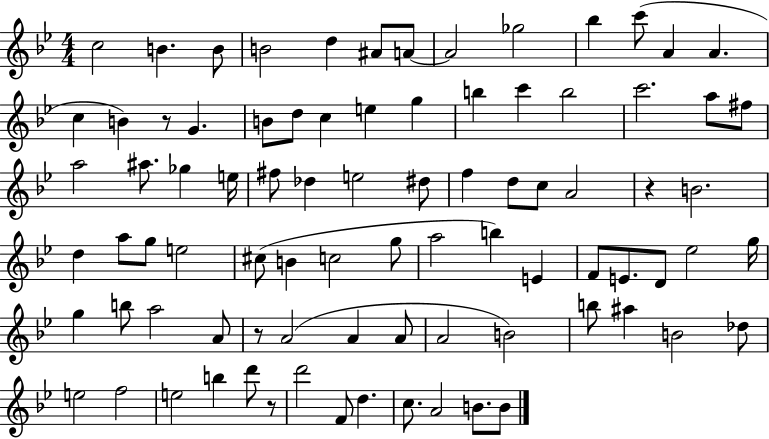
{
  \clef treble
  \numericTimeSignature
  \time 4/4
  \key bes \major
  c''2 b'4. b'8 | b'2 d''4 ais'8 a'8~ | a'2 ges''2 | bes''4 c'''8( a'4 a'4. | \break c''4 b'4) r8 g'4. | b'8 d''8 c''4 e''4 g''4 | b''4 c'''4 b''2 | c'''2. a''8 fis''8 | \break a''2 ais''8. ges''4 e''16 | fis''8 des''4 e''2 dis''8 | f''4 d''8 c''8 a'2 | r4 b'2. | \break d''4 a''8 g''8 e''2 | cis''8( b'4 c''2 g''8 | a''2 b''4) e'4 | f'8 e'8. d'8 ees''2 g''16 | \break g''4 b''8 a''2 a'8 | r8 a'2( a'4 a'8 | a'2 b'2) | b''8 ais''4 b'2 des''8 | \break e''2 f''2 | e''2 b''4 d'''8 r8 | d'''2 f'8 d''4. | c''8. a'2 b'8. b'8 | \break \bar "|."
}